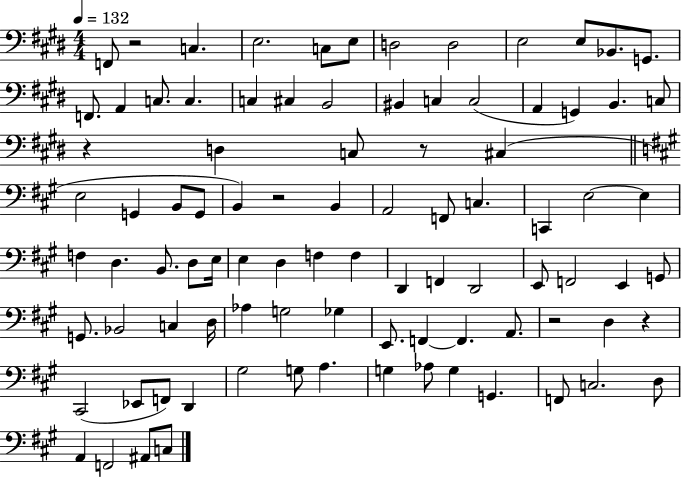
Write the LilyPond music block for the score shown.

{
  \clef bass
  \numericTimeSignature
  \time 4/4
  \key e \major
  \tempo 4 = 132
  f,8 r2 c4. | e2. c8 e8 | d2 d2 | e2 e8 bes,8. g,8. | \break f,8. a,4 c8. c4. | c4 cis4 b,2 | bis,4 c4 c2( | a,4 g,4) b,4. c8 | \break r4 d4 c8 r8 cis4( | \bar "||" \break \key a \major e2 g,4 b,8 g,8 | b,4) r2 b,4 | a,2 f,8 c4. | c,4 e2~ e4 | \break f4 d4. b,8. d8 e16 | e4 d4 f4 f4 | d,4 f,4 d,2 | e,8 f,2 e,4 g,8 | \break g,8. bes,2 c4 d16 | aes4 g2 ges4 | e,8. f,4~ f,4. a,8. | r2 d4 r4 | \break cis,2( ees,8 f,8) d,4 | gis2 g8 a4. | g4 aes8 g4 g,4. | f,8 c2. d8 | \break a,4 f,2 ais,8 c8 | \bar "|."
}